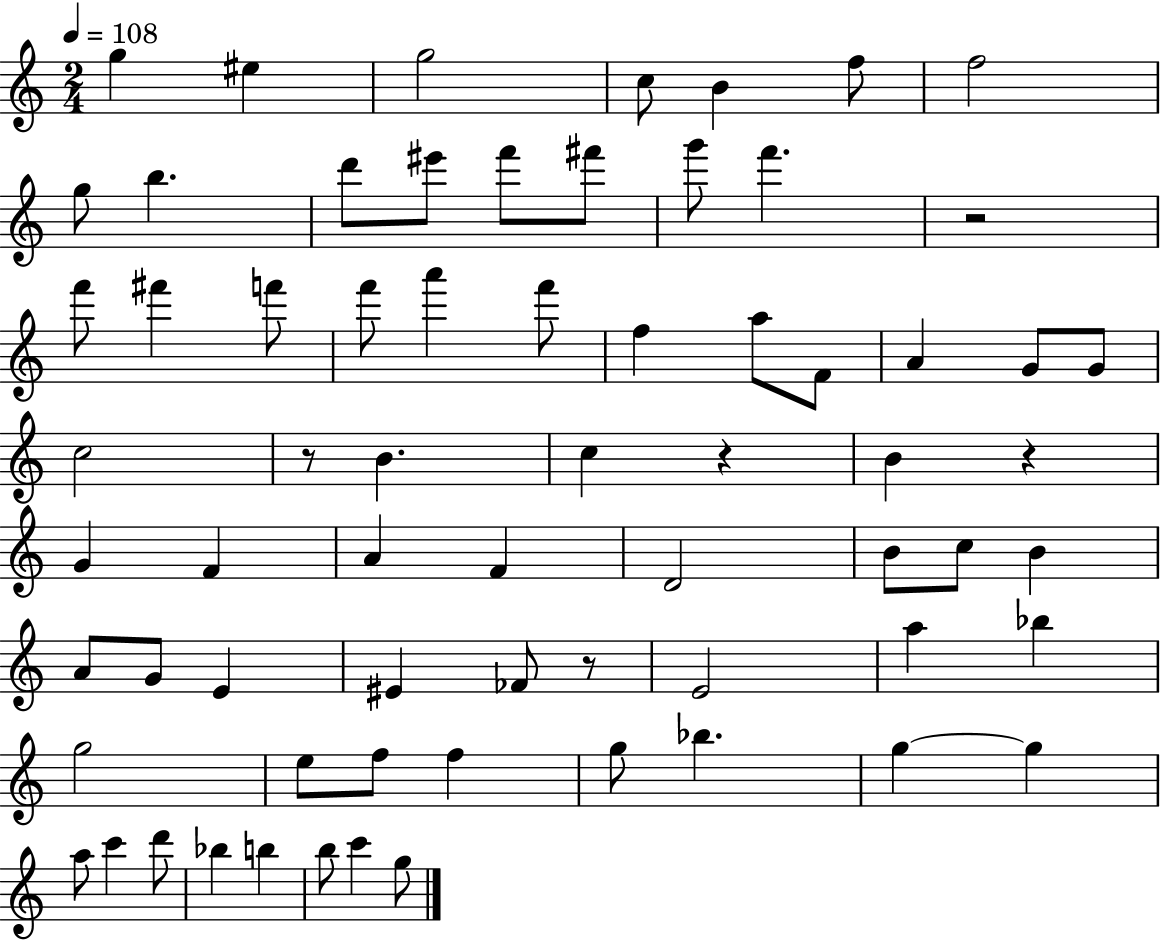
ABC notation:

X:1
T:
M:2/4
L:1/8
Q:1/4=108
K:C
g2 ^e2 | g4 | c B2 f | f4 |
g b3 | d' ^e' f' ^f' | g' f'3 | z4 |
f' ^f'2 =f' | f' a'2 f' | f2 a F | A2 G G |
c4 | z B3 | c2 z2 | B2 z2 |
G2 F2 | A2 F2 | D4 | B c B2 |
A G E2 | ^E2 _F z | E4 | a2 _b2 |
g4 | e f f2 | g _b3 | g2- g2 |
a c'2 d' | _b2 =b2 | b c'2 g |]